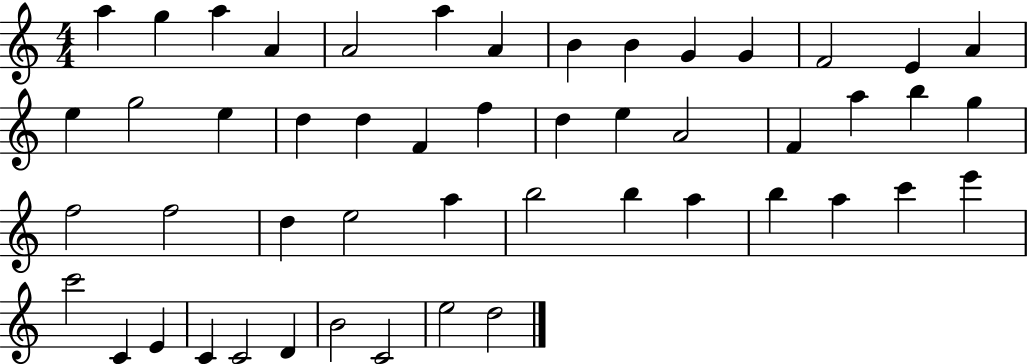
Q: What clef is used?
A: treble